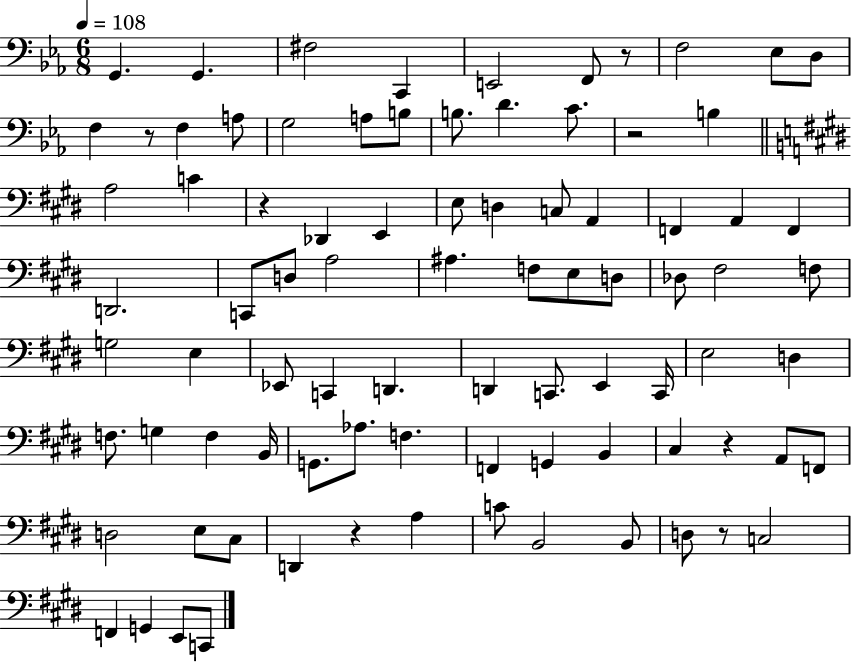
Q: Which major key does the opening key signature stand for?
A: Eb major